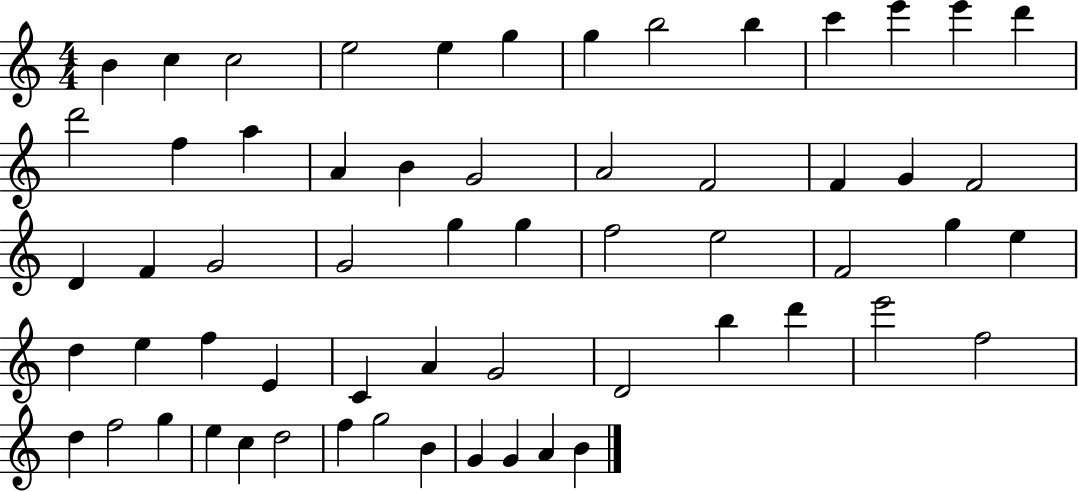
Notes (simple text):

B4/q C5/q C5/h E5/h E5/q G5/q G5/q B5/h B5/q C6/q E6/q E6/q D6/q D6/h F5/q A5/q A4/q B4/q G4/h A4/h F4/h F4/q G4/q F4/h D4/q F4/q G4/h G4/h G5/q G5/q F5/h E5/h F4/h G5/q E5/q D5/q E5/q F5/q E4/q C4/q A4/q G4/h D4/h B5/q D6/q E6/h F5/h D5/q F5/h G5/q E5/q C5/q D5/h F5/q G5/h B4/q G4/q G4/q A4/q B4/q